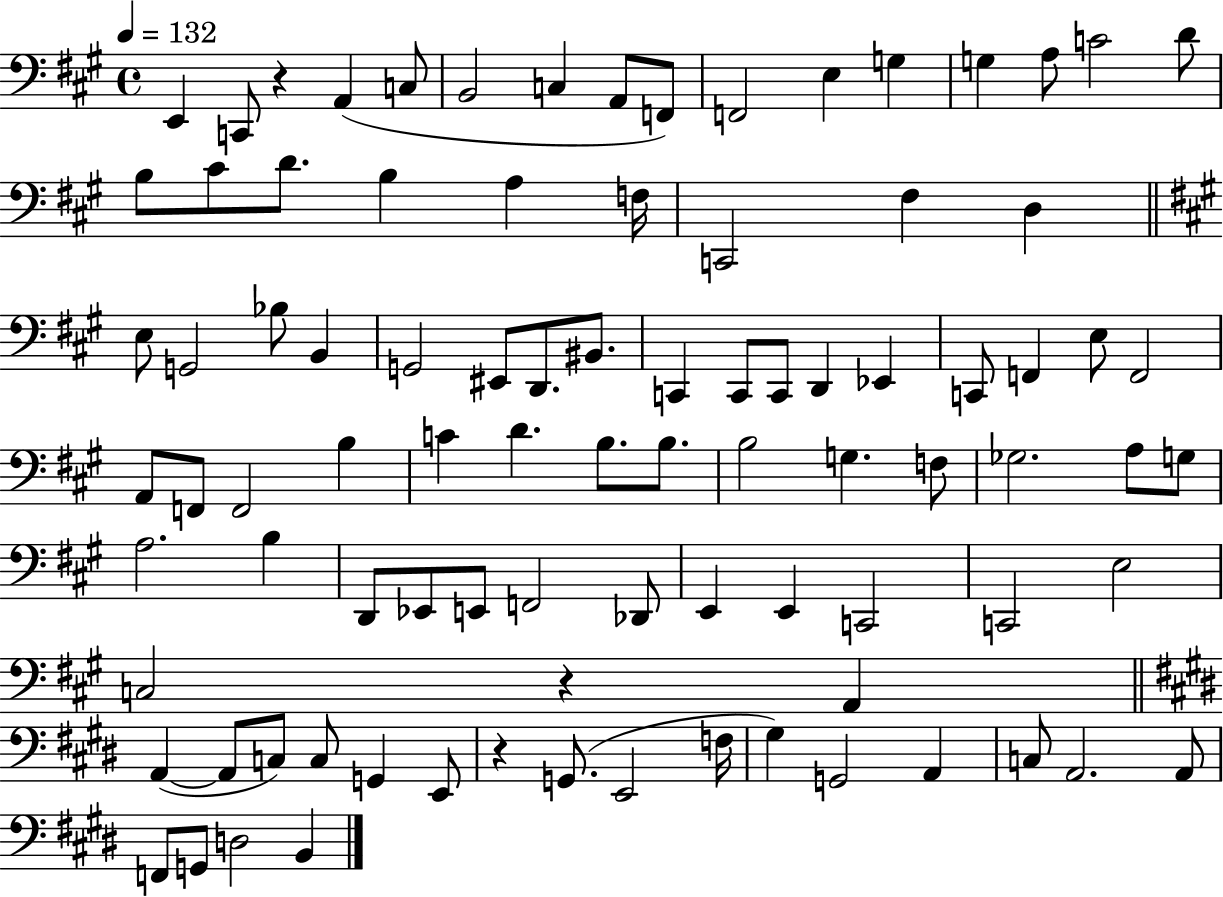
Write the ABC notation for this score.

X:1
T:
M:C
L:1/8
Q:1/4=132
K:A clef=bass
E,,2 =C,, z2 (A,,2 =C, | B,,4 =C,2 A,, =F,,) | =F,,4 E,2 =G,2 | =G,2 A, =C4 D |
B, C D3/2 B,2 A,2 =F,/2 | =C,,4 F,2 D,2 ||
K:A clef=bass
E, =G,,4 _B, =B,,2 | =G,,4 ^E,, D,,3/2 ^B,,3/2 | =C,,2 =C,, =C,, D,,2 _E,,2 | =C,, =F,,2 E, =F,,4 |
A,, =F,, =F,,4 B,2 | =C2 D3 B,3/2 B,3/2 | B,4 =G,3 =F, | _G,6 A, =G, |
A,6 B,2 | D,, _E,, =E,, =F,,4 _D,, | E,,2 E,,2 =C,,4 | =C,,4 E,4 |
=C,4 z2 A,,2 ||
K:E clef=bass
(A,,2- A,, =C,) =C, =G,,2 E,, | z2 (=G,,3/2 E,,4 =F,/2 | G,2) =G,,4 A,,2 | =C, A,,6 A,, |
=F,, =G,, =D,4 B,,2 |]